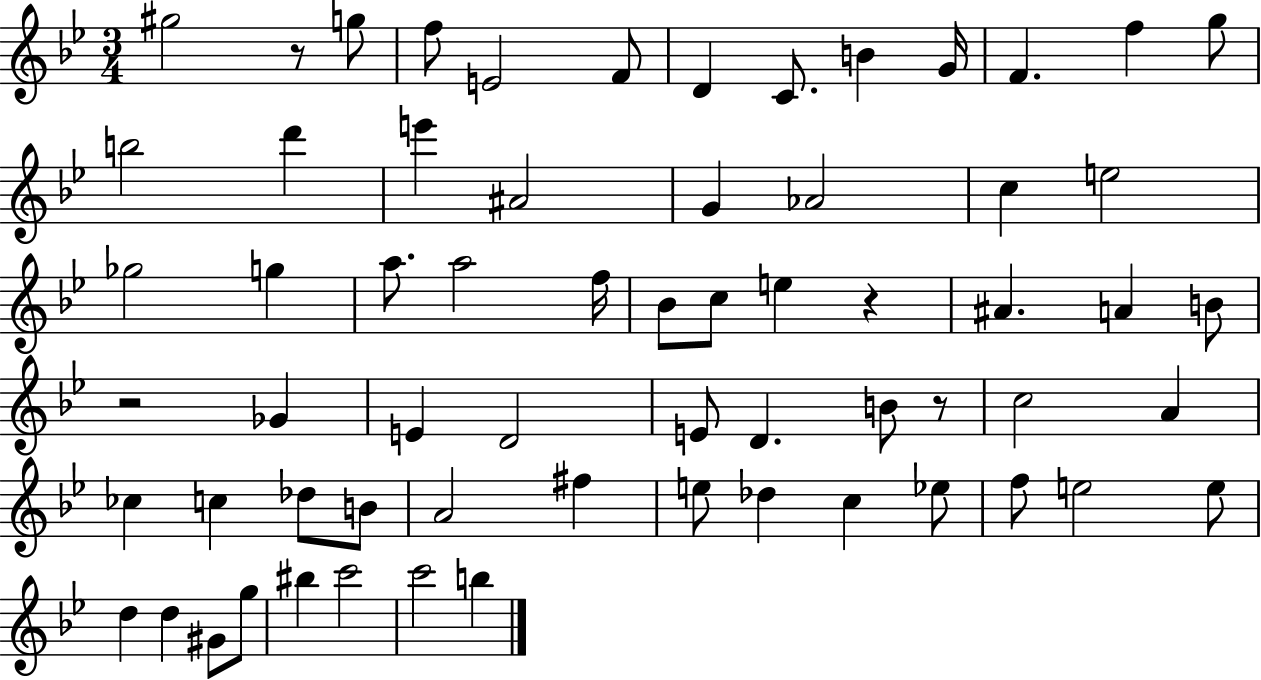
{
  \clef treble
  \numericTimeSignature
  \time 3/4
  \key bes \major
  gis''2 r8 g''8 | f''8 e'2 f'8 | d'4 c'8. b'4 g'16 | f'4. f''4 g''8 | \break b''2 d'''4 | e'''4 ais'2 | g'4 aes'2 | c''4 e''2 | \break ges''2 g''4 | a''8. a''2 f''16 | bes'8 c''8 e''4 r4 | ais'4. a'4 b'8 | \break r2 ges'4 | e'4 d'2 | e'8 d'4. b'8 r8 | c''2 a'4 | \break ces''4 c''4 des''8 b'8 | a'2 fis''4 | e''8 des''4 c''4 ees''8 | f''8 e''2 e''8 | \break d''4 d''4 gis'8 g''8 | bis''4 c'''2 | c'''2 b''4 | \bar "|."
}